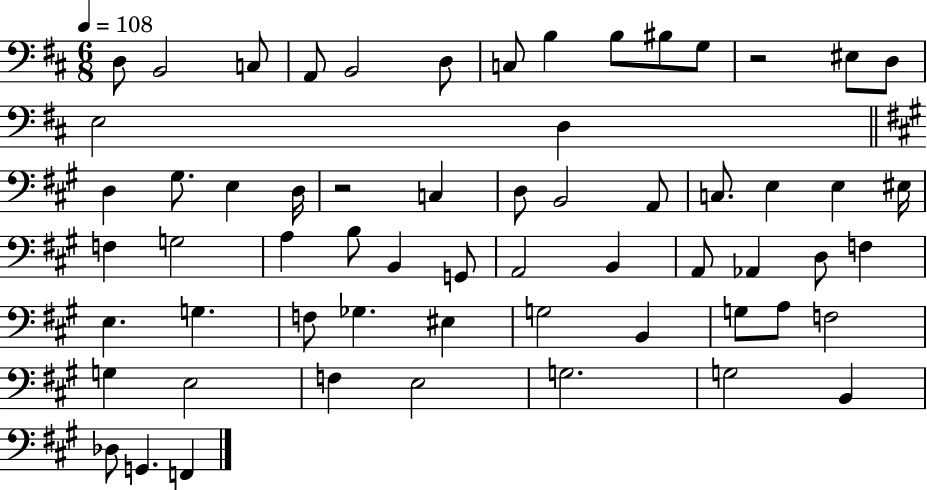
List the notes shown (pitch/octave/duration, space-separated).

D3/e B2/h C3/e A2/e B2/h D3/e C3/e B3/q B3/e B#3/e G3/e R/h E#3/e D3/e E3/h D3/q D3/q G#3/e. E3/q D3/s R/h C3/q D3/e B2/h A2/e C3/e. E3/q E3/q E#3/s F3/q G3/h A3/q B3/e B2/q G2/e A2/h B2/q A2/e Ab2/q D3/e F3/q E3/q. G3/q. F3/e Gb3/q. E#3/q G3/h B2/q G3/e A3/e F3/h G3/q E3/h F3/q E3/h G3/h. G3/h B2/q Db3/e G2/q. F2/q